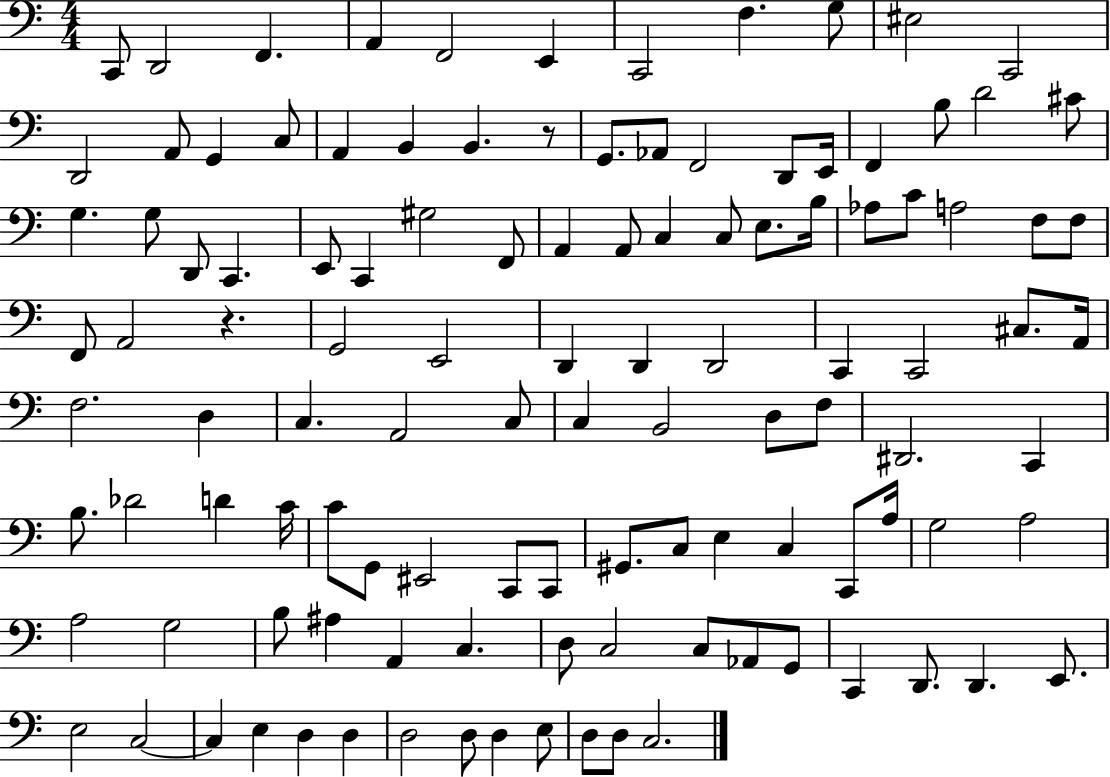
X:1
T:
M:4/4
L:1/8
K:C clef=bass
C,, D,,4 F,,3 | A,,2 F,,4 E,,2 | C,,4 F,3 G, | ^E,4 C,,4 |
D,,4 A,, G,,2 C, | A,,2 B,,2 B,,3 z | G,,3/2 _A,, F,,4 D,, E,,/2 | F,,2 B, D4 ^C |
G,3 G, D,, C,,3 | E,, C,,2 ^G,4 F,, | A,,2 A,, C,2 C, E,3/2 B,/2 | _A, C =A,4 F, F, |
F,, A,,4 z3 | G,,4 E,,4 | D,,2 D,,2 D,,4 | C,,2 C,,4 ^C,3/2 A,,/2 |
F,6 D,2 | C,3 A,,4 C, | C,2 B,,4 D, F, | ^D,,6 C,,2 |
B,3/2 _D4 =D2 C/2 | C G,, ^E,,4 C,, C,, | ^G,,3/2 C, E,2 C,2 C,, A,/2 | G,4 A,4 |
A,4 G,4 | B, ^A,2 =A,,2 C,3 | D, C,4 C, _A,, G,, | C,,2 D,,3/2 D,,3 E,,3/2 |
E,4 C,4- | C,2 E,2 D,2 D,2 | D,4 D, D,2 E, | D, D, C,6 |]